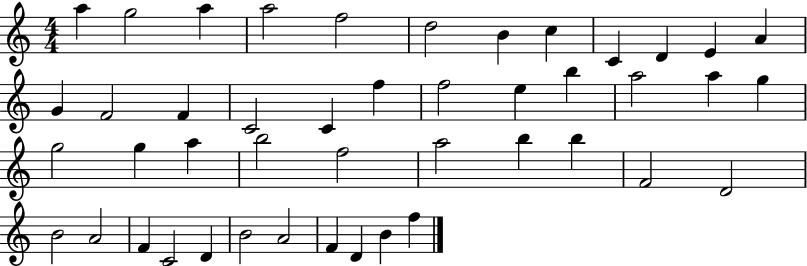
X:1
T:
M:4/4
L:1/8
K:C
a2 g4 a2 | a4 f4 | d4 B2 c2 | C2 D2 E2 A2 |
G2 F4 F2 | C4 C2 f2 | f4 e2 b2 | a4 a2 g2 |
g4 g2 a2 | b4 f4 | a4 b2 b2 | F4 D4 |
B4 A4 | F2 C4 D2 | B4 A4 | F2 D2 B2 f2 |]